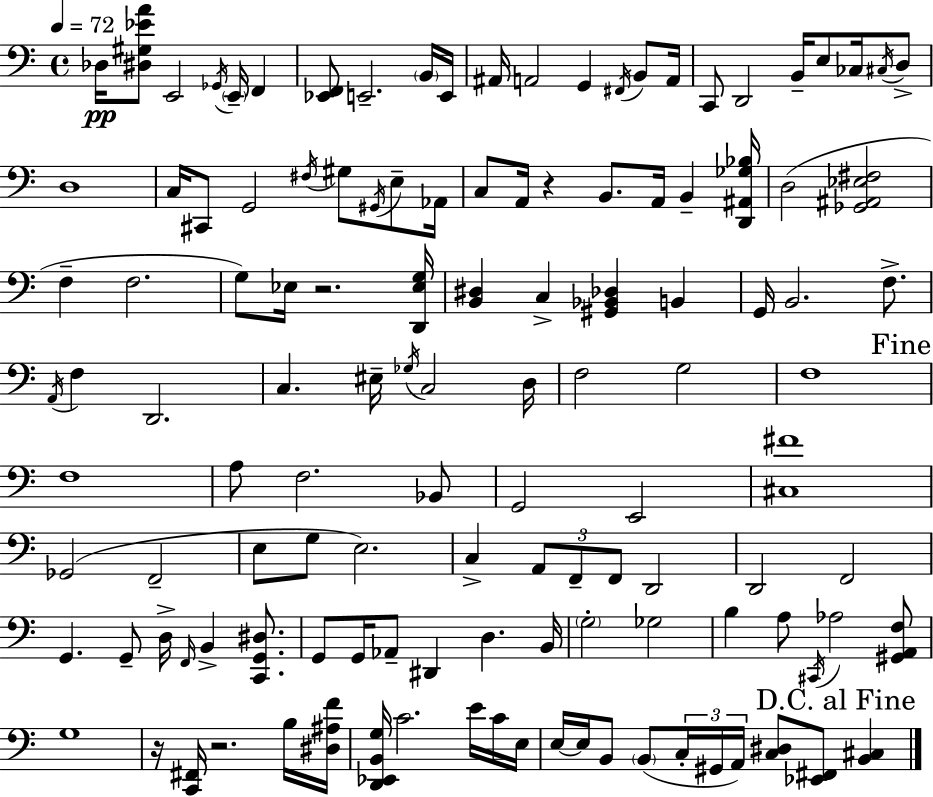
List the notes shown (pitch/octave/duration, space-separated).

Db3/s [D#3,G#3,Eb4,A4]/e E2/h {Gb2/s} E2/s F2/q [Eb2,F2]/e E2/h. B2/s E2/s A#2/s A2/h G2/q {F#2/s} B2/e A2/s C2/e D2/h B2/s E3/e Cb3/s {C#3/s} D3/e D3/w C3/s C#2/e G2/h {F#3/s} G#3/e {G#2/s} E3/e Ab2/s C3/e A2/s R/q B2/e. A2/s B2/q [D2,A#2,Gb3,Bb3]/s D3/h [Gb2,A#2,Eb3,F#3]/h F3/q F3/h. G3/e Eb3/s R/h. [D2,Eb3,G3]/s [B2,D#3]/q C3/q [G#2,Bb2,Db3]/q B2/q G2/s B2/h. F3/e. {A2/s} F3/q D2/h. C3/q. E#3/s {Gb3/s} C3/h D3/s F3/h G3/h F3/w F3/w A3/e F3/h. Bb2/e G2/h E2/h [C#3,F#4]/w Gb2/h F2/h E3/e G3/e E3/h. C3/q 3(A2/e F2/e F2/e) D2/h D2/h F2/h G2/q. G2/e D3/s {F2/s} B2/q [C2,G2,D#3]/e. G2/e G2/s Ab2/e D#2/q D3/q. B2/s G3/h Gb3/h B3/q A3/e {C#2/s} Ab3/h [G#2,A2,F3]/e G3/w R/s [C2,F#2]/s R/h. B3/s [D#3,A#3,F4]/s [D2,Eb2,B2,G3]/s C4/h. E4/s C4/s E3/s E3/s E3/s B2/e B2/e 3(C3/s G#2/s A2/s) [C3,D#3]/e [Eb2,F#2]/e [B2,C#3]/q